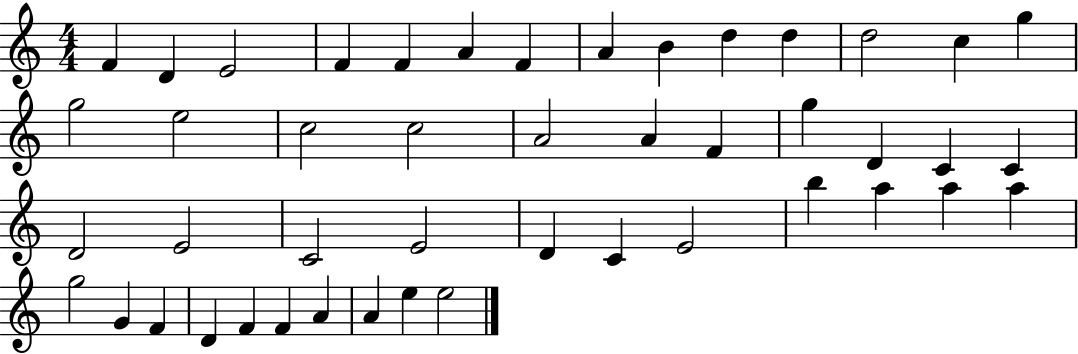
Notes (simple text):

F4/q D4/q E4/h F4/q F4/q A4/q F4/q A4/q B4/q D5/q D5/q D5/h C5/q G5/q G5/h E5/h C5/h C5/h A4/h A4/q F4/q G5/q D4/q C4/q C4/q D4/h E4/h C4/h E4/h D4/q C4/q E4/h B5/q A5/q A5/q A5/q G5/h G4/q F4/q D4/q F4/q F4/q A4/q A4/q E5/q E5/h